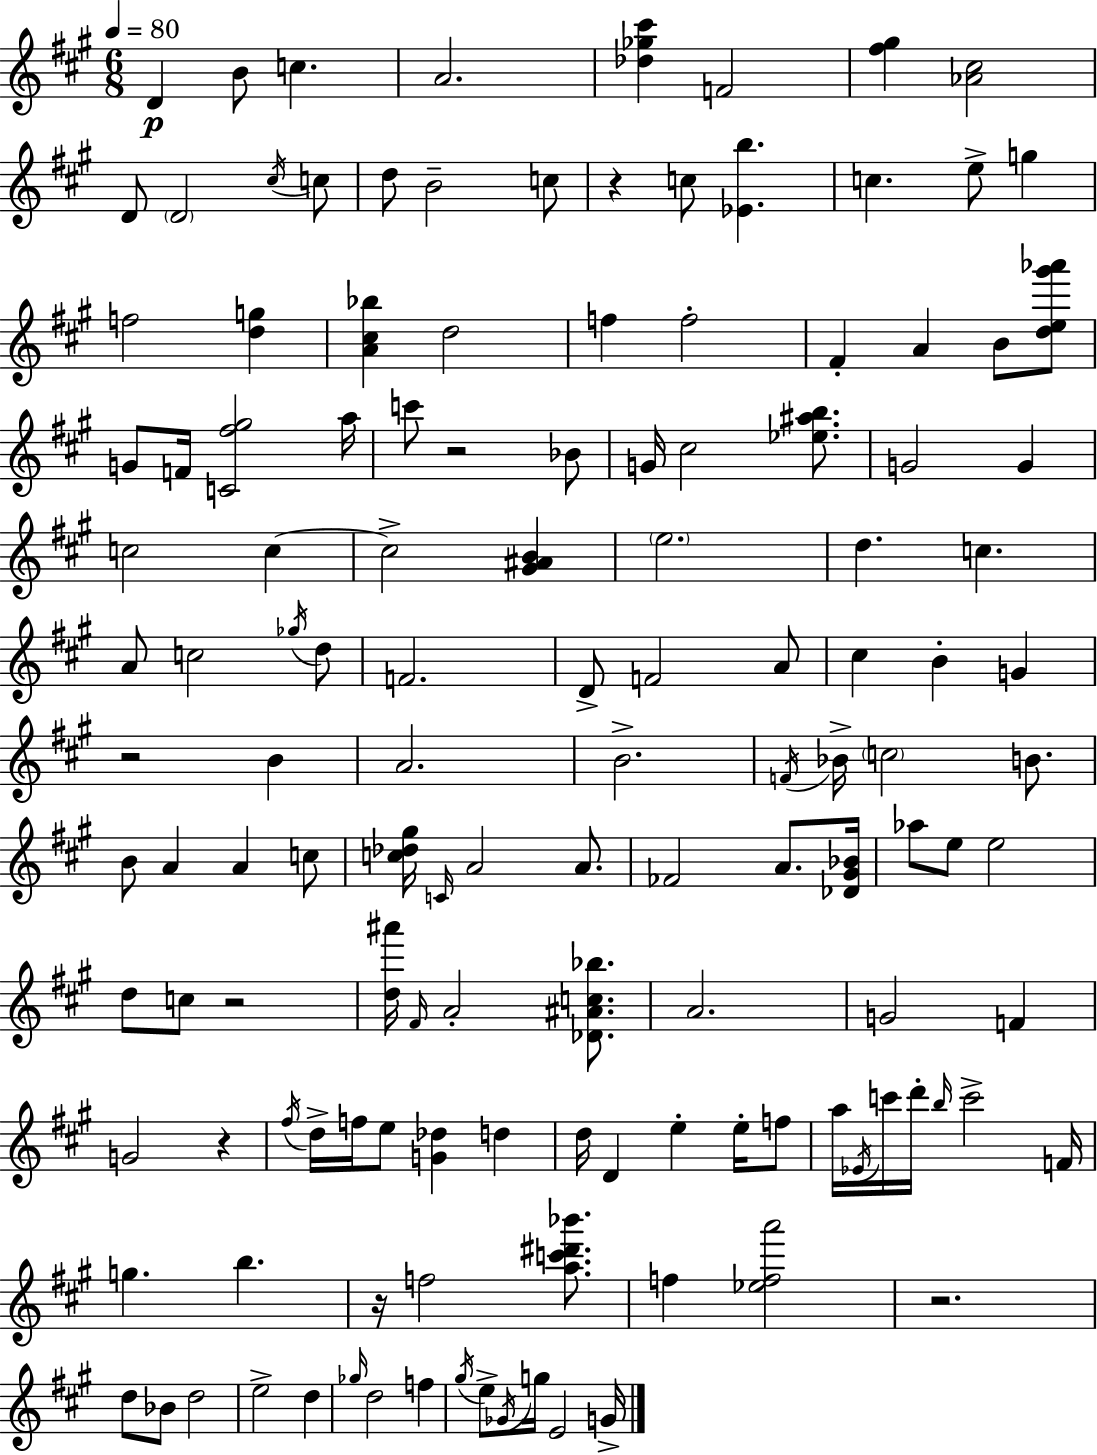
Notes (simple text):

D4/q B4/e C5/q. A4/h. [Db5,Gb5,C#6]/q F4/h [F#5,G#5]/q [Ab4,C#5]/h D4/e D4/h {C#5/s} C5/e D5/e B4/h C5/e R/q C5/e [Eb4,B5]/q. C5/q. E5/e G5/q F5/h [D5,G5]/q [A4,C#5,Bb5]/q D5/h F5/q F5/h F#4/q A4/q B4/e [D5,E5,G#6,Ab6]/e G4/e F4/s [C4,F#5,G#5]/h A5/s C6/e R/h Bb4/e G4/s C#5/h [Eb5,A#5,B5]/e. G4/h G4/q C5/h C5/q C5/h [G#4,A#4,B4]/q E5/h. D5/q. C5/q. A4/e C5/h {Gb5/s} D5/e F4/h. D4/e F4/h A4/e C#5/q B4/q G4/q R/h B4/q A4/h. B4/h. {F4/s} Bb4/s C5/h B4/e. B4/e A4/q A4/q C5/e [C5,Db5,G#5]/s {C4/s} A4/h A4/e. Fb4/h A4/e. [Db4,G#4,Bb4]/s Ab5/e E5/e E5/h D5/e C5/e R/h [D5,A#6]/s {F#4/s} A4/h [Db4,A#4,C5,Bb5]/e. A4/h. G4/h F4/q G4/h R/q {F#5/s} D5/s F5/s E5/e [G4,Db5]/q D5/q D5/s D4/q E5/q E5/s F5/e A5/s {Eb4/s} C6/s D6/s {B5/s} C6/h F4/s G5/q. B5/q. R/s F5/h [A5,C6,D#6,Bb6]/e. F5/q [Eb5,F5,A6]/h R/h. D5/e Bb4/e D5/h E5/h D5/q {Gb5/s} D5/h F5/q {G#5/s} E5/e {Gb4/s} G5/s E4/h G4/s